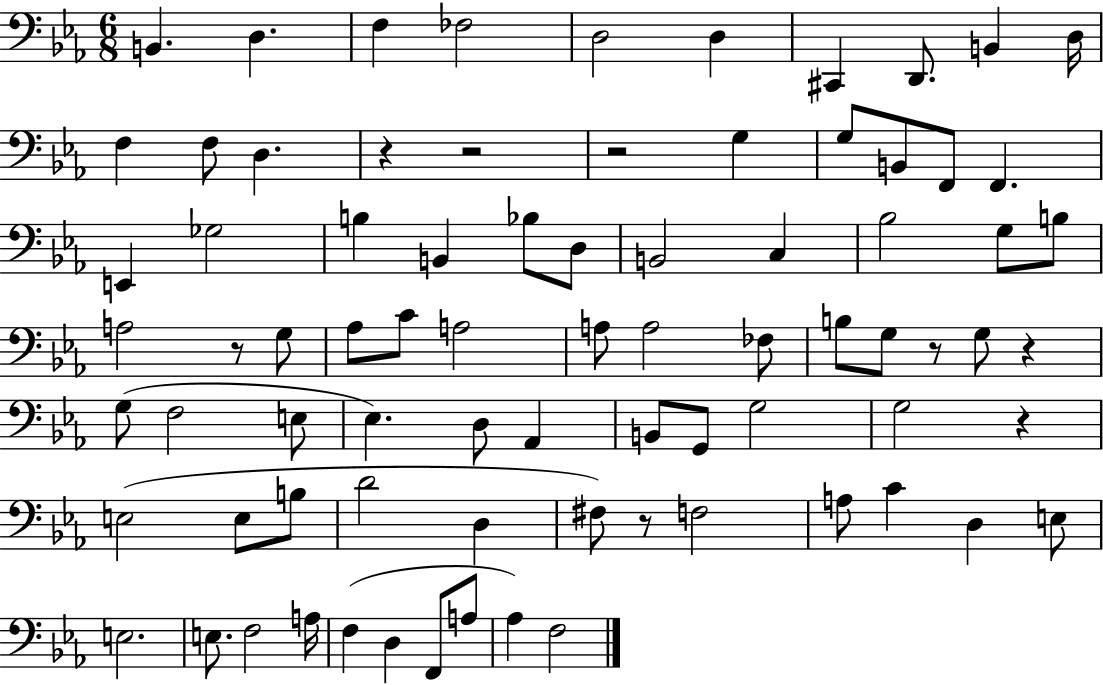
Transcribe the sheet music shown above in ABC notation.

X:1
T:
M:6/8
L:1/8
K:Eb clef=bass
=B,,3 D,3 | F,2 _F,4 | D,4 D,2 | ^C,,2 D,,3/2 =B,,2 D,/2 |
F,2 F, D,3 | z2 z4 | z4 G,2 | G, =B,, F,, F,,3 |
=E,,2 _G,4 | =B,2 =B,,2 _B, D, | =B,,4 C,2 | B,4 G, =B, |
=A,4 z G, | A, C =A,4 | =A, =A,4 _F, | =B, G, z G, z2 |
(G, F,4 =E, | E,3) D, A,,2 | =B,, G,, G,4 | G,4 z2 |
(=E,4 =E, =B, | D4 D,2 | ^F,) z =F,4 | =A, C2 D,2 =E, |
=E,6 | =E,3/2 F,4 =A,/2 | (F,2 D,2 F,, =A, | A,2) F,4 |]